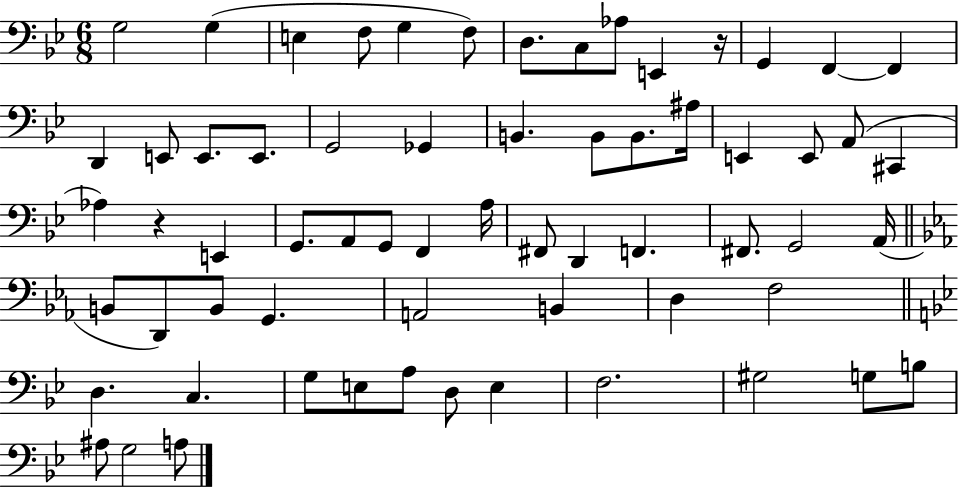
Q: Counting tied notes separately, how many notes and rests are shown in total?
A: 64